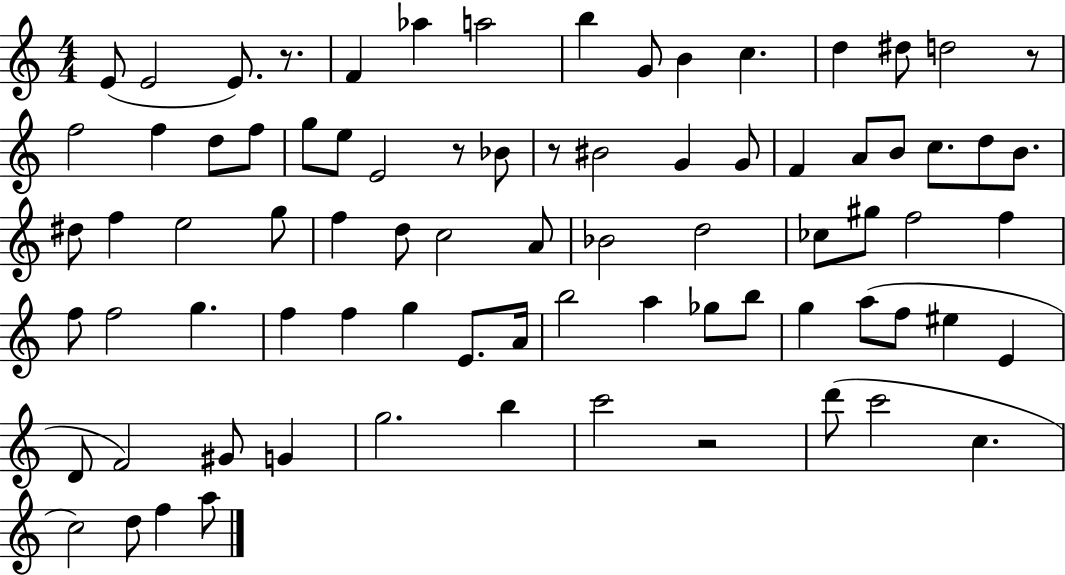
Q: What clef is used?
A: treble